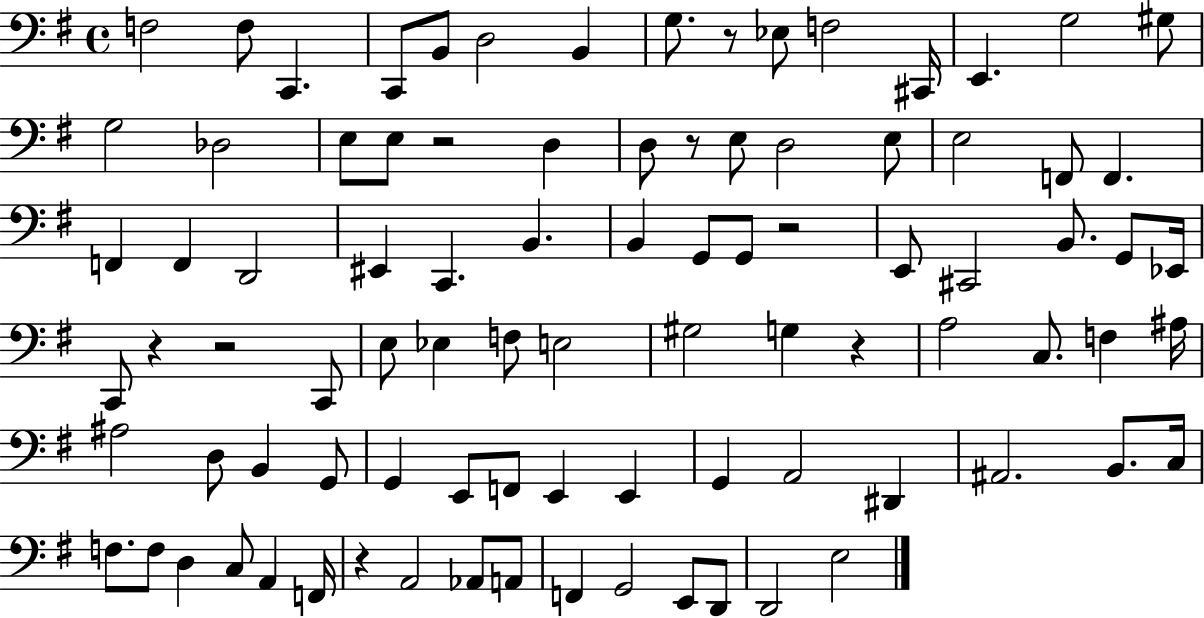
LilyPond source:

{
  \clef bass
  \time 4/4
  \defaultTimeSignature
  \key g \major
  f2 f8 c,4. | c,8 b,8 d2 b,4 | g8. r8 ees8 f2 cis,16 | e,4. g2 gis8 | \break g2 des2 | e8 e8 r2 d4 | d8 r8 e8 d2 e8 | e2 f,8 f,4. | \break f,4 f,4 d,2 | eis,4 c,4. b,4. | b,4 g,8 g,8 r2 | e,8 cis,2 b,8. g,8 ees,16 | \break c,8 r4 r2 c,8 | e8 ees4 f8 e2 | gis2 g4 r4 | a2 c8. f4 ais16 | \break ais2 d8 b,4 g,8 | g,4 e,8 f,8 e,4 e,4 | g,4 a,2 dis,4 | ais,2. b,8. c16 | \break f8. f8 d4 c8 a,4 f,16 | r4 a,2 aes,8 a,8 | f,4 g,2 e,8 d,8 | d,2 e2 | \break \bar "|."
}